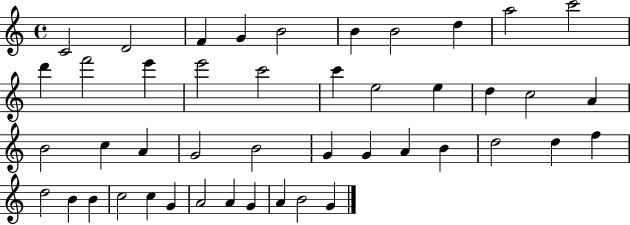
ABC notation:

X:1
T:
M:C
L:1/8
K:C
C4 D4 | F2 G2 B4 | B2 B4 d2 | a4 c'4 |
d'2 f'4 e'2 | e'4 c'4 | c'2 e4 e2 | d2 c4 A2 |
B4 c2 A2 | G4 B4 | G2 G2 A2 B2 | d4 d2 f2 |
d4 B2 B2 | c4 c2 G2 | A4 A2 G2 | A2 B4 G2 |]